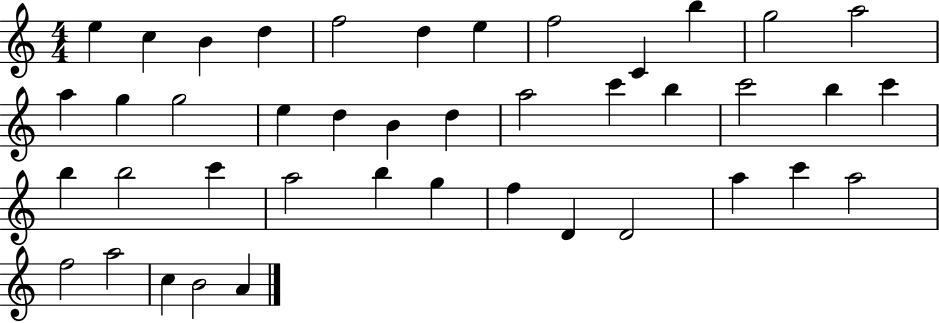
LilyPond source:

{
  \clef treble
  \numericTimeSignature
  \time 4/4
  \key c \major
  e''4 c''4 b'4 d''4 | f''2 d''4 e''4 | f''2 c'4 b''4 | g''2 a''2 | \break a''4 g''4 g''2 | e''4 d''4 b'4 d''4 | a''2 c'''4 b''4 | c'''2 b''4 c'''4 | \break b''4 b''2 c'''4 | a''2 b''4 g''4 | f''4 d'4 d'2 | a''4 c'''4 a''2 | \break f''2 a''2 | c''4 b'2 a'4 | \bar "|."
}